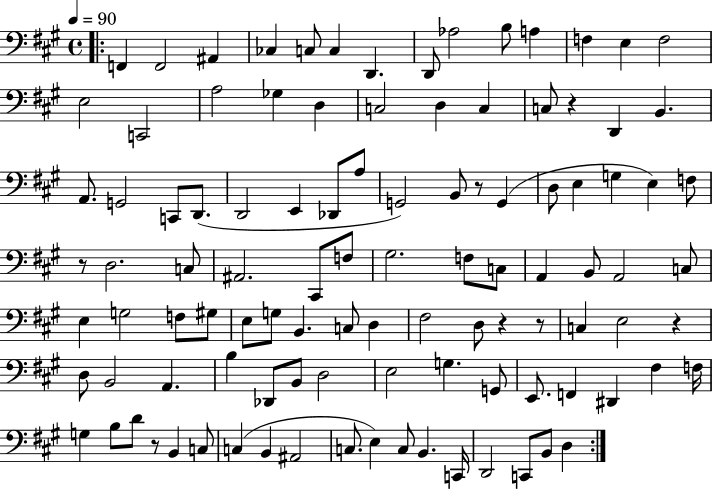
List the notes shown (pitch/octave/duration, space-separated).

F2/q F2/h A#2/q Cb3/q C3/e C3/q D2/q. D2/e Ab3/h B3/e A3/q F3/q E3/q F3/h E3/h C2/h A3/h Gb3/q D3/q C3/h D3/q C3/q C3/e R/q D2/q B2/q. A2/e. G2/h C2/e D2/e. D2/h E2/q Db2/e A3/e G2/h B2/e R/e G2/q D3/e E3/q G3/q E3/q F3/e R/e D3/h. C3/e A#2/h. C#2/e F3/e G#3/h. F3/e C3/e A2/q B2/e A2/h C3/e E3/q G3/h F3/e G#3/e E3/e G3/e B2/q. C3/e D3/q F#3/h D3/e R/q R/e C3/q E3/h R/q D3/e B2/h A2/q. B3/q Db2/e B2/e D3/h E3/h G3/q. G2/e E2/e. F2/q D#2/q F#3/q F3/s G3/q B3/e D4/e R/e B2/q C3/e C3/q B2/q A#2/h C3/e. E3/q C3/e B2/q. C2/s D2/h C2/e B2/e D3/q